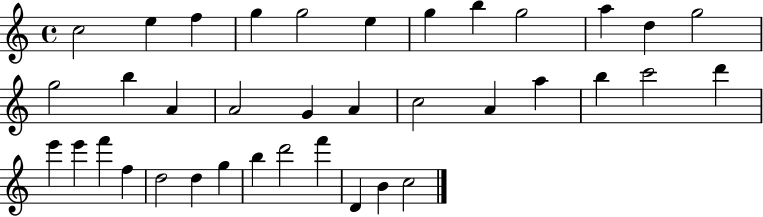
{
  \clef treble
  \time 4/4
  \defaultTimeSignature
  \key c \major
  c''2 e''4 f''4 | g''4 g''2 e''4 | g''4 b''4 g''2 | a''4 d''4 g''2 | \break g''2 b''4 a'4 | a'2 g'4 a'4 | c''2 a'4 a''4 | b''4 c'''2 d'''4 | \break e'''4 e'''4 f'''4 f''4 | d''2 d''4 g''4 | b''4 d'''2 f'''4 | d'4 b'4 c''2 | \break \bar "|."
}